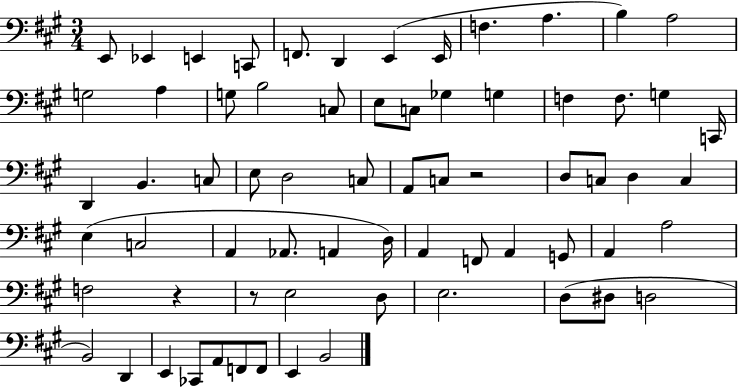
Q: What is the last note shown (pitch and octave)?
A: B2